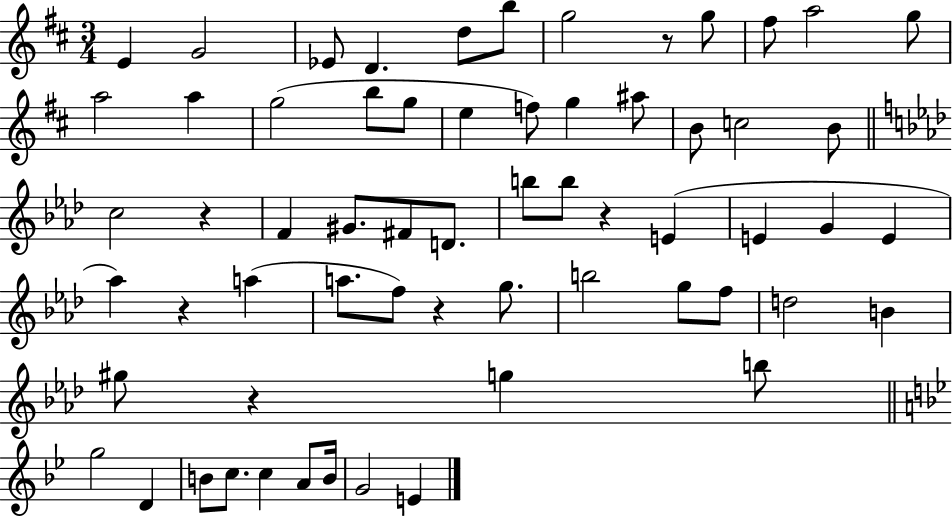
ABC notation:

X:1
T:
M:3/4
L:1/8
K:D
E2 G4 | _E D3 d b | g4 z g | f a4 g |
a4 a2 | (g4 b g | e2 =f) g2 ^a | B =c4 B ||
K:Ab
c4 z2 | F2 ^G3/2 ^F =D3/2 | =b =b z2 (=E2 | =E2 G2 =E2 |
a2) z2 (=a2 | =a3/2 f) z2 g3/2 | =b4 g f | =d4 =B2 |
^g z2 =g2 =b ||
K:Bb
g4 D2 | =B c3/2 c2 A =B/2 | G4 =E2 |]